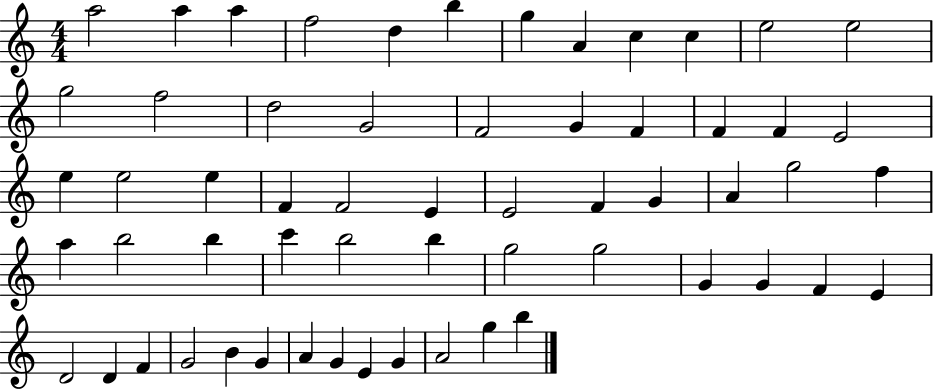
X:1
T:
M:4/4
L:1/8
K:C
a4 a2 a2 | f4 d2 b2 | g2 A2 c2 c2 | e4 e4 |
g4 f4 | d4 G4 | F4 G2 F2 | F2 F2 E4 |
e2 e4 e2 | F2 F4 E2 | E4 F2 G2 | A2 g4 f2 |
a2 b4 b2 | c'2 b4 b2 | g4 g4 | G2 G2 F2 E2 |
D4 D2 F2 | G4 B2 G2 | A2 G2 E2 G2 | A4 g2 b2 |]